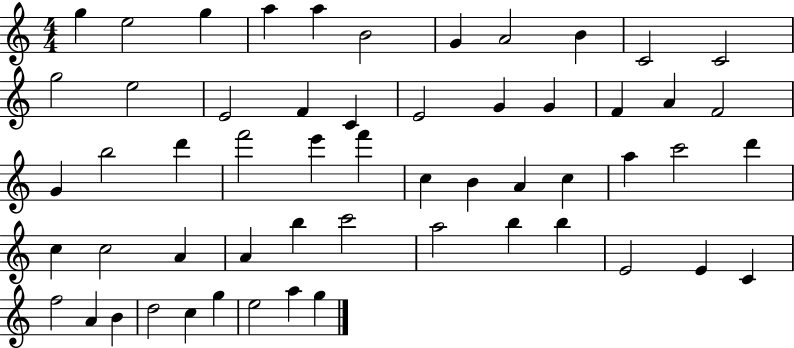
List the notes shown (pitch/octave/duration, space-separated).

G5/q E5/h G5/q A5/q A5/q B4/h G4/q A4/h B4/q C4/h C4/h G5/h E5/h E4/h F4/q C4/q E4/h G4/q G4/q F4/q A4/q F4/h G4/q B5/h D6/q F6/h E6/q F6/q C5/q B4/q A4/q C5/q A5/q C6/h D6/q C5/q C5/h A4/q A4/q B5/q C6/h A5/h B5/q B5/q E4/h E4/q C4/q F5/h A4/q B4/q D5/h C5/q G5/q E5/h A5/q G5/q